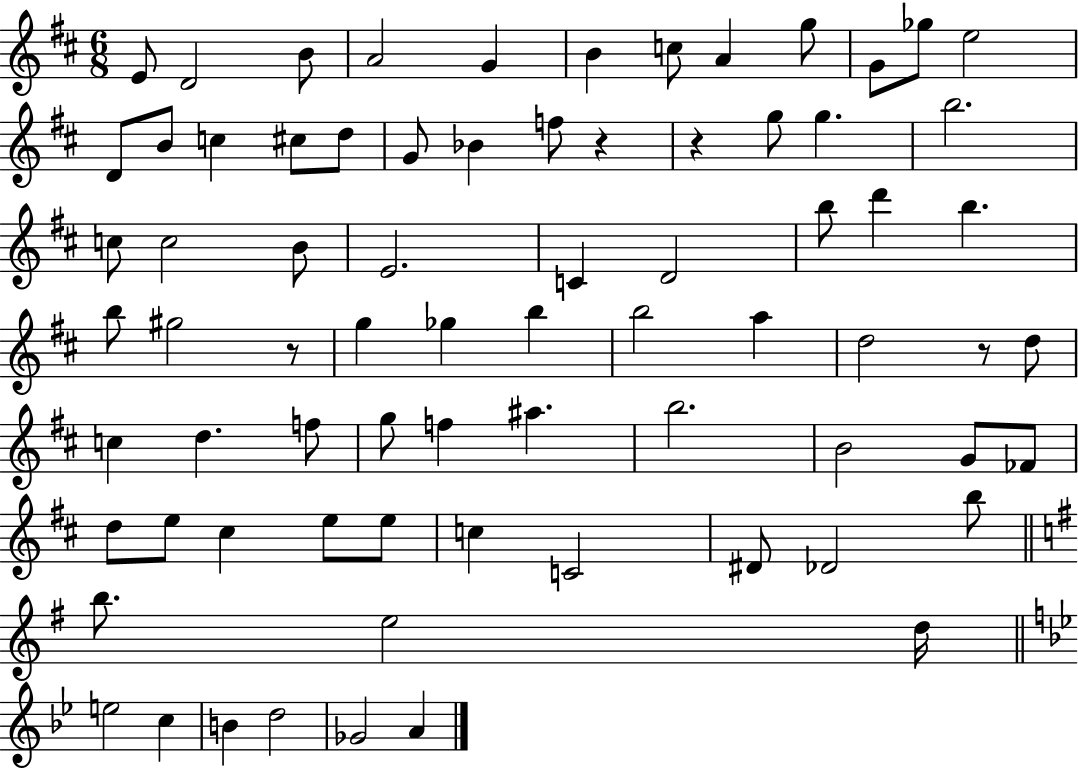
E4/e D4/h B4/e A4/h G4/q B4/q C5/e A4/q G5/e G4/e Gb5/e E5/h D4/e B4/e C5/q C#5/e D5/e G4/e Bb4/q F5/e R/q R/q G5/e G5/q. B5/h. C5/e C5/h B4/e E4/h. C4/q D4/h B5/e D6/q B5/q. B5/e G#5/h R/e G5/q Gb5/q B5/q B5/h A5/q D5/h R/e D5/e C5/q D5/q. F5/e G5/e F5/q A#5/q. B5/h. B4/h G4/e Fb4/e D5/e E5/e C#5/q E5/e E5/e C5/q C4/h D#4/e Db4/h B5/e B5/e. E5/h D5/s E5/h C5/q B4/q D5/h Gb4/h A4/q